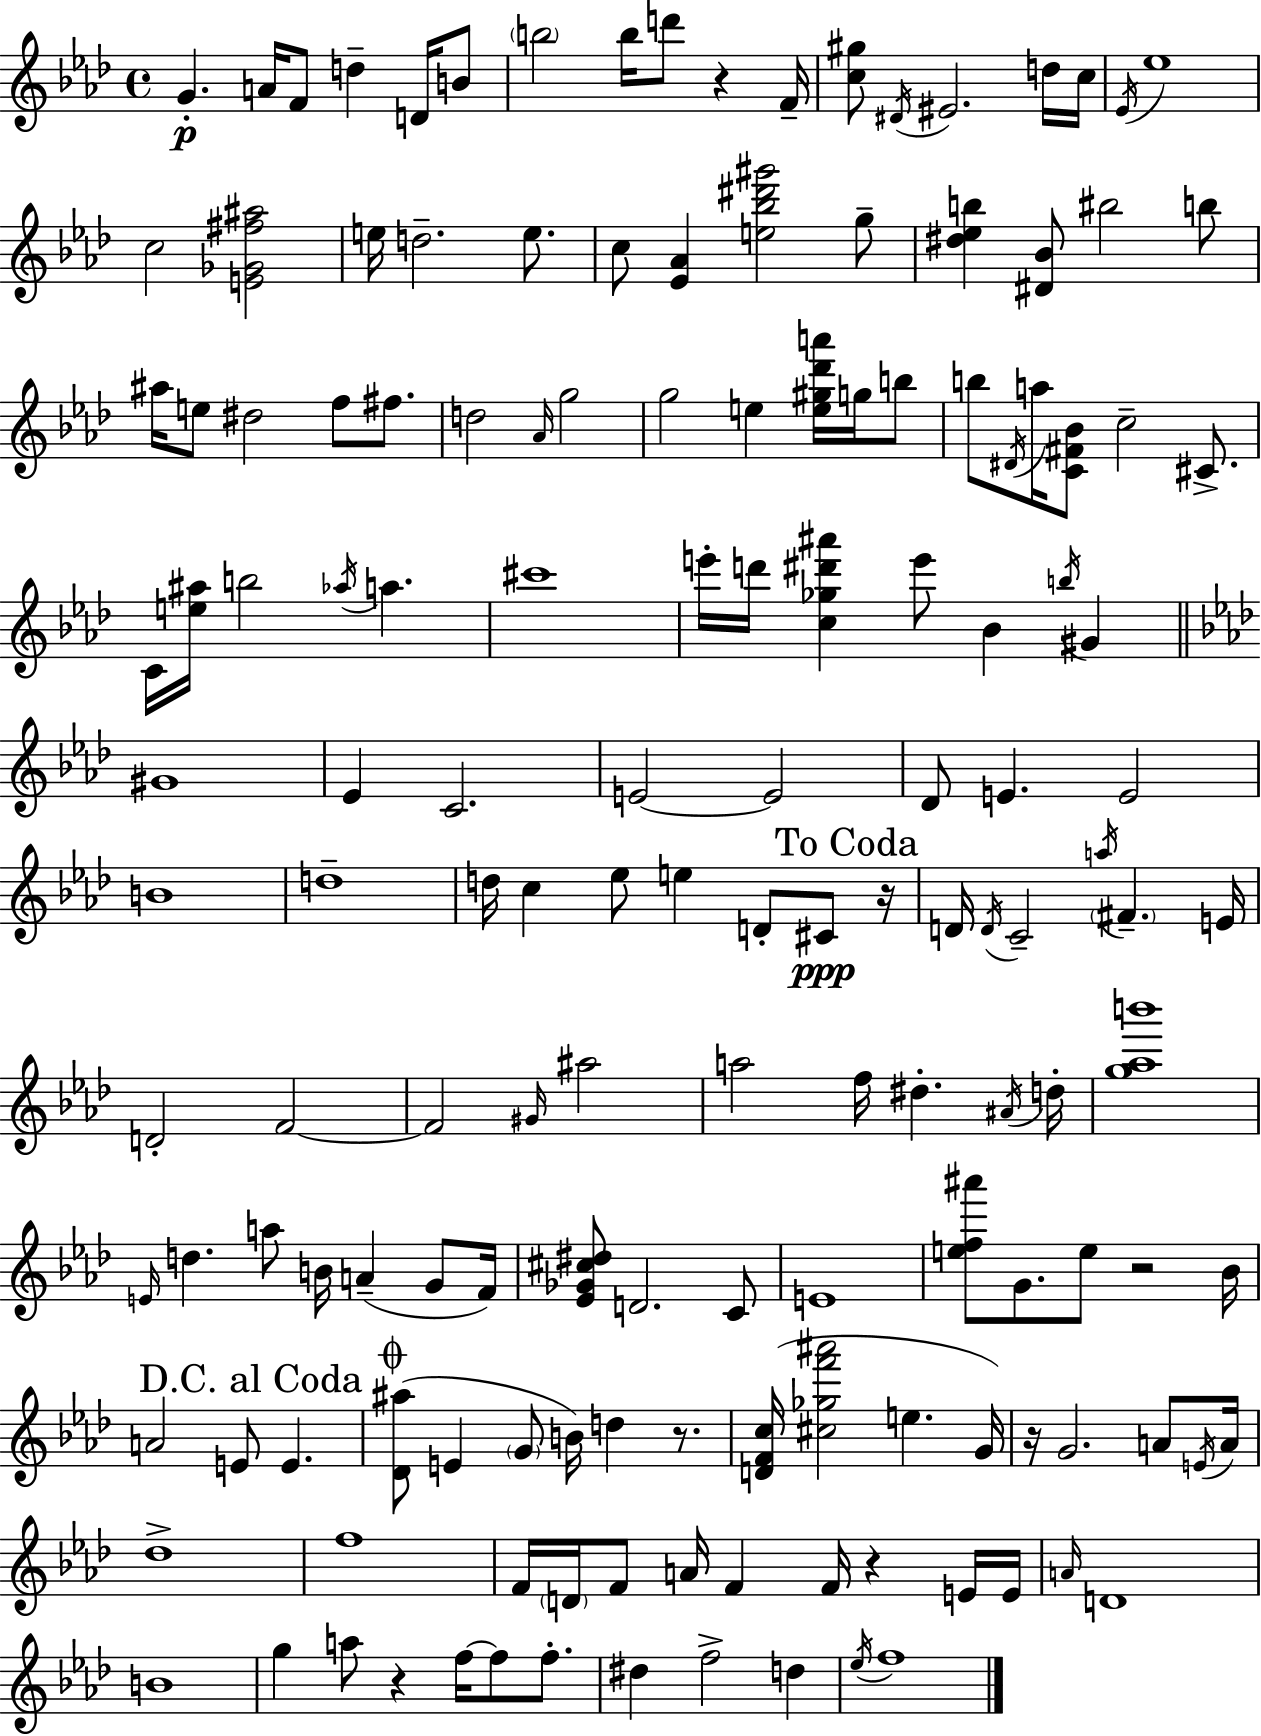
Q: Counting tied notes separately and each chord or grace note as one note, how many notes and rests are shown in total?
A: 156